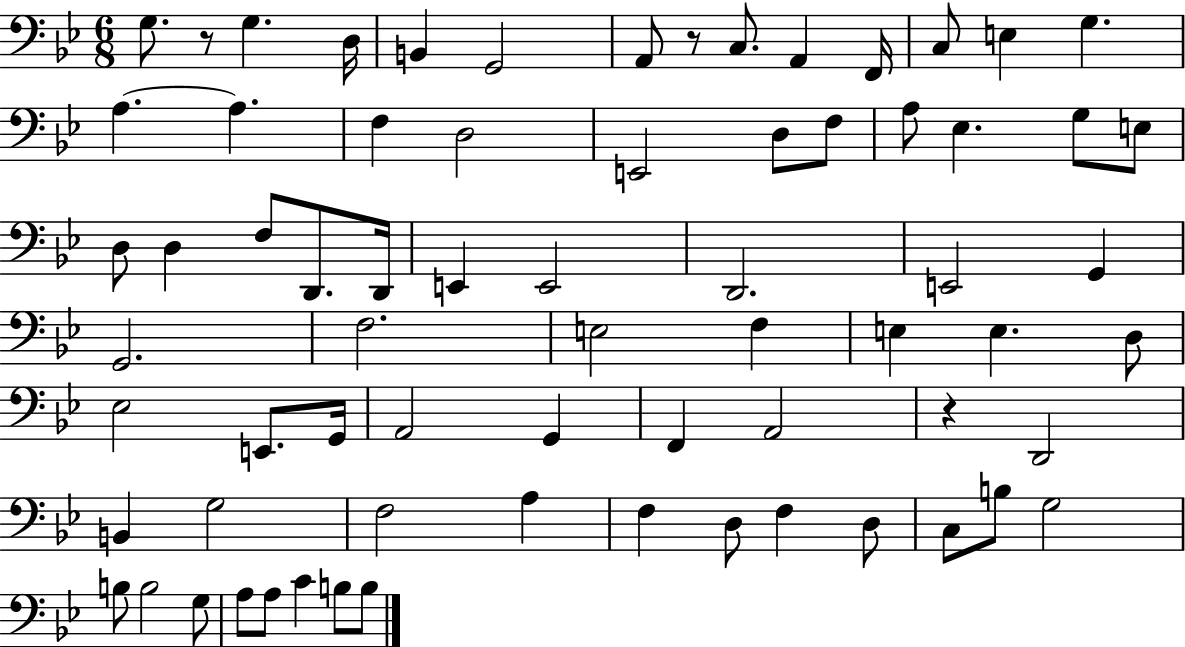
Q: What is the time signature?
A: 6/8